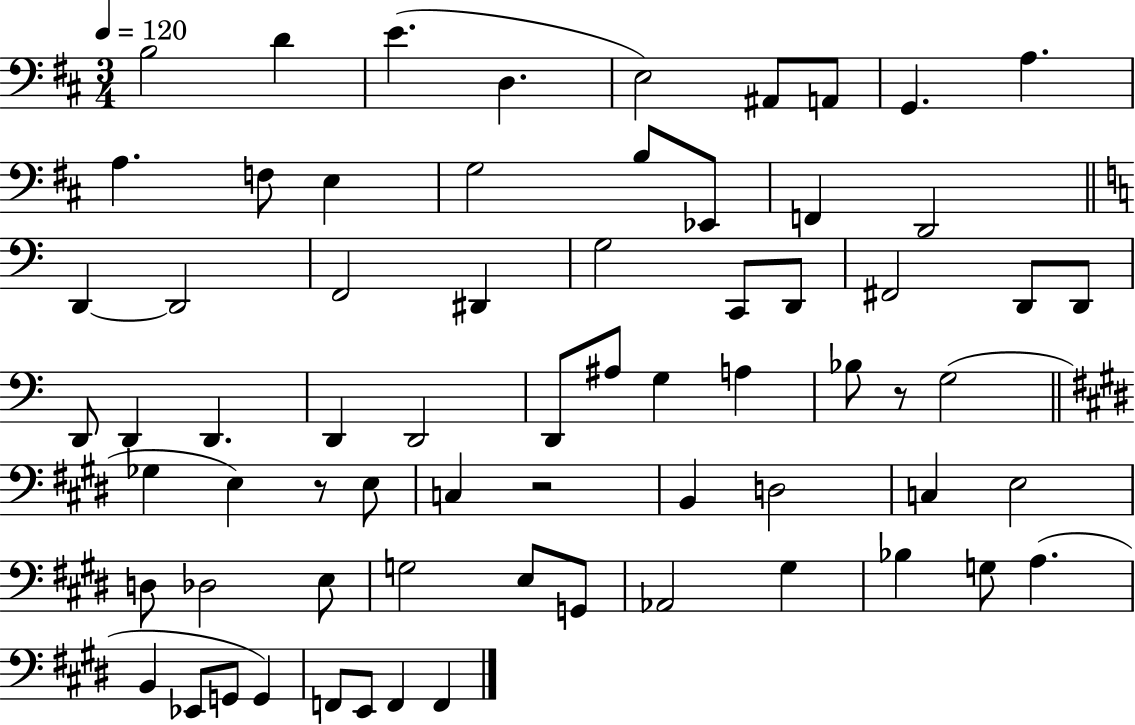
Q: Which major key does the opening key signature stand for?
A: D major